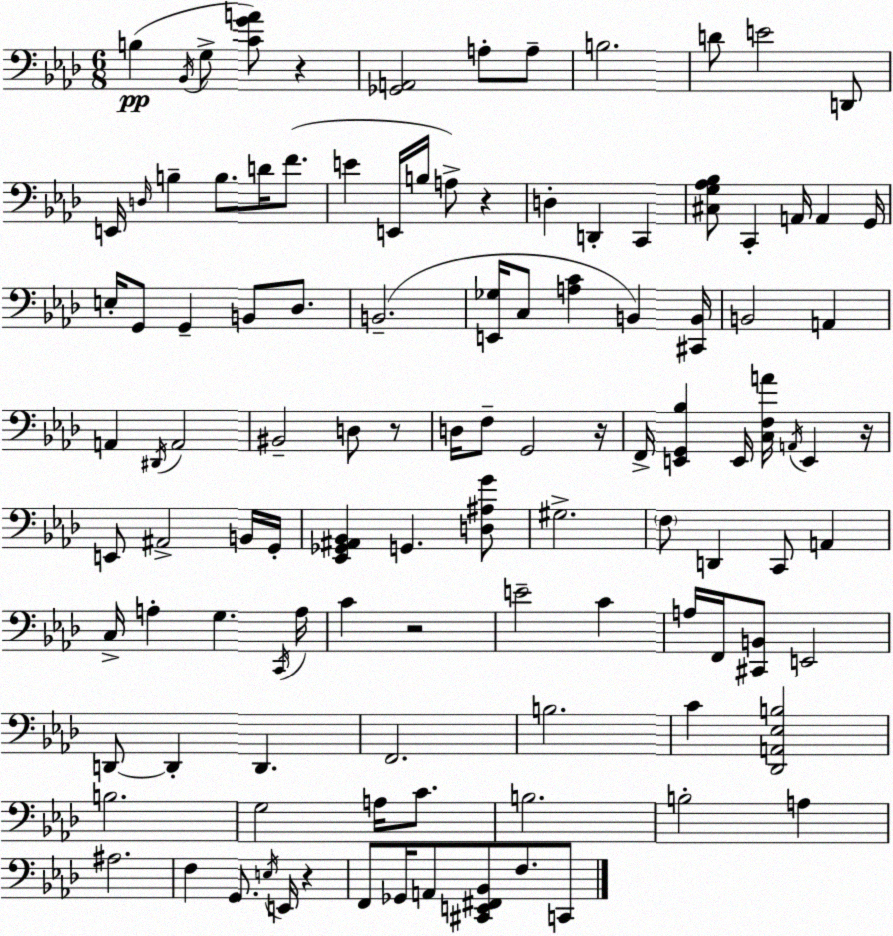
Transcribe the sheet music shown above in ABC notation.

X:1
T:
M:6/8
L:1/8
K:Fm clef=bass
(!pp!=B,2 {/_B,,/2} !accent!G, [CG=A]) z2 | [_G,,=A,,]4 .=A, !tenuto!=A, | =B,6 | =D =E4 =D,, |
=E,,/2 {=D,/2} !tenuto!=B,2 =B,3/2 =D/2 (F3/2 | =E2 =E,,/2 =B,/2 !accent!=A,) z2 | .=D,2 .=D,,2 C,,2 | [^C,G,A,B,] .=C,,2 =A,,/2 =A,,2 G,,/2 |
.=E,/2 G,, !tenuto!G,,2 =B,, D,3/2 | (!tenuto!=B,,6 | [=E,,_G,]/2 C, [=A,C]2 =B,,2) [^C,,=B,,]/2 | =B,,4 =A,,2 |
=A,,2 {/^D,,/2} =A,,4 | !tenuto!^B,,4 =D, z | =D,/2 !tenuto!F, G,,4 z/2 | !accent!F,,/2 [=E,,G,,B,]2 =E,,/2 [C,F,=A]/2 {/=A,,/2} =E,,2 z/2 |
=E,, !accent!^A,,4 =B,,/2 .G,,/2 | [E,,_G,,^A,,B,,]2 =G,,3 [=D,^A,=G] | !accent!^G,6 | F, =D,,2 C,, =A,,2 |
!accent!C,/2 .=A,2 G,3 {/C,,/2} =A,/2 | C2 z4 | !tenuto!=E4 C2 | =A,/2 F,,/2 [^C,,=B,,] =E,,4 |
=D,,- .=D,,2 =D,,3 | F,,6 | =B,6 | C2 [D,,=A,,E,=B,]4 |
=B,6 | G,4 =A,/2 C3/2 | =B,6 | .=B,4 =A,2 |
^A,6 | F,2 G,,3/2 {/=E,/2} =E,,/2 z2 | F,, _G,,/2 =A,, [^C,,=E,,^F,,B,,] =F,3/2 =C,, |]